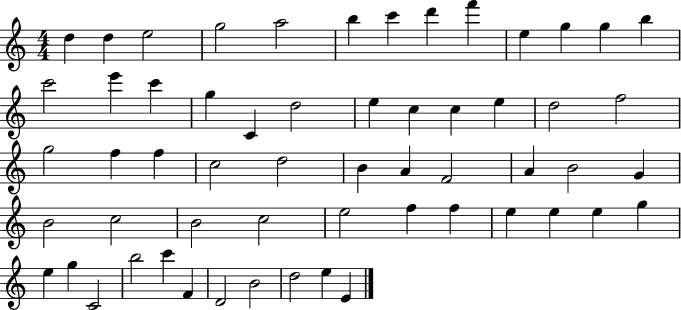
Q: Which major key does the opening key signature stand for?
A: C major